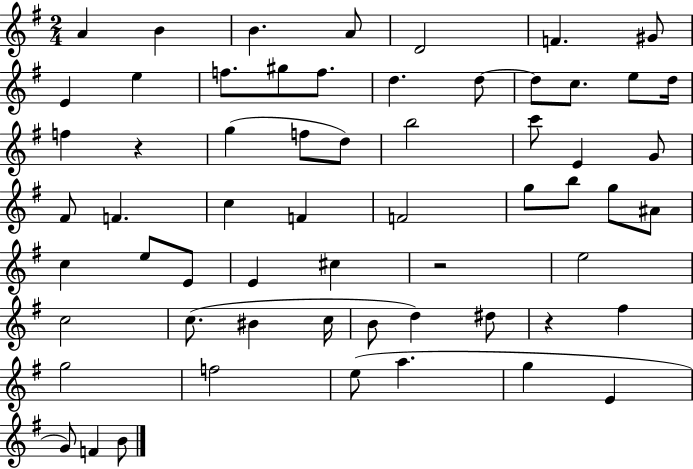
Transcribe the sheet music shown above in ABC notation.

X:1
T:
M:2/4
L:1/8
K:G
A2 B2 | B3 A | D4 | =F3 ^G |
E2 e2 | =f3/2 ^g =f3/2 | d3 d- | d c3/2 e d/2 |
=f2 z2 | (g2 =f d) | b4 | c' E2 G |
F =F3 | c2 =F2 | =F4 | g b g ^A |
c2 e E | E2 ^c2 | z4 | e4 |
c4 | (c3/2 ^B2 c/2 | B d2) ^d | z2 f2 |
g4 | =f4 | (e a3 | g2 E2 |
G) =F2 B |]